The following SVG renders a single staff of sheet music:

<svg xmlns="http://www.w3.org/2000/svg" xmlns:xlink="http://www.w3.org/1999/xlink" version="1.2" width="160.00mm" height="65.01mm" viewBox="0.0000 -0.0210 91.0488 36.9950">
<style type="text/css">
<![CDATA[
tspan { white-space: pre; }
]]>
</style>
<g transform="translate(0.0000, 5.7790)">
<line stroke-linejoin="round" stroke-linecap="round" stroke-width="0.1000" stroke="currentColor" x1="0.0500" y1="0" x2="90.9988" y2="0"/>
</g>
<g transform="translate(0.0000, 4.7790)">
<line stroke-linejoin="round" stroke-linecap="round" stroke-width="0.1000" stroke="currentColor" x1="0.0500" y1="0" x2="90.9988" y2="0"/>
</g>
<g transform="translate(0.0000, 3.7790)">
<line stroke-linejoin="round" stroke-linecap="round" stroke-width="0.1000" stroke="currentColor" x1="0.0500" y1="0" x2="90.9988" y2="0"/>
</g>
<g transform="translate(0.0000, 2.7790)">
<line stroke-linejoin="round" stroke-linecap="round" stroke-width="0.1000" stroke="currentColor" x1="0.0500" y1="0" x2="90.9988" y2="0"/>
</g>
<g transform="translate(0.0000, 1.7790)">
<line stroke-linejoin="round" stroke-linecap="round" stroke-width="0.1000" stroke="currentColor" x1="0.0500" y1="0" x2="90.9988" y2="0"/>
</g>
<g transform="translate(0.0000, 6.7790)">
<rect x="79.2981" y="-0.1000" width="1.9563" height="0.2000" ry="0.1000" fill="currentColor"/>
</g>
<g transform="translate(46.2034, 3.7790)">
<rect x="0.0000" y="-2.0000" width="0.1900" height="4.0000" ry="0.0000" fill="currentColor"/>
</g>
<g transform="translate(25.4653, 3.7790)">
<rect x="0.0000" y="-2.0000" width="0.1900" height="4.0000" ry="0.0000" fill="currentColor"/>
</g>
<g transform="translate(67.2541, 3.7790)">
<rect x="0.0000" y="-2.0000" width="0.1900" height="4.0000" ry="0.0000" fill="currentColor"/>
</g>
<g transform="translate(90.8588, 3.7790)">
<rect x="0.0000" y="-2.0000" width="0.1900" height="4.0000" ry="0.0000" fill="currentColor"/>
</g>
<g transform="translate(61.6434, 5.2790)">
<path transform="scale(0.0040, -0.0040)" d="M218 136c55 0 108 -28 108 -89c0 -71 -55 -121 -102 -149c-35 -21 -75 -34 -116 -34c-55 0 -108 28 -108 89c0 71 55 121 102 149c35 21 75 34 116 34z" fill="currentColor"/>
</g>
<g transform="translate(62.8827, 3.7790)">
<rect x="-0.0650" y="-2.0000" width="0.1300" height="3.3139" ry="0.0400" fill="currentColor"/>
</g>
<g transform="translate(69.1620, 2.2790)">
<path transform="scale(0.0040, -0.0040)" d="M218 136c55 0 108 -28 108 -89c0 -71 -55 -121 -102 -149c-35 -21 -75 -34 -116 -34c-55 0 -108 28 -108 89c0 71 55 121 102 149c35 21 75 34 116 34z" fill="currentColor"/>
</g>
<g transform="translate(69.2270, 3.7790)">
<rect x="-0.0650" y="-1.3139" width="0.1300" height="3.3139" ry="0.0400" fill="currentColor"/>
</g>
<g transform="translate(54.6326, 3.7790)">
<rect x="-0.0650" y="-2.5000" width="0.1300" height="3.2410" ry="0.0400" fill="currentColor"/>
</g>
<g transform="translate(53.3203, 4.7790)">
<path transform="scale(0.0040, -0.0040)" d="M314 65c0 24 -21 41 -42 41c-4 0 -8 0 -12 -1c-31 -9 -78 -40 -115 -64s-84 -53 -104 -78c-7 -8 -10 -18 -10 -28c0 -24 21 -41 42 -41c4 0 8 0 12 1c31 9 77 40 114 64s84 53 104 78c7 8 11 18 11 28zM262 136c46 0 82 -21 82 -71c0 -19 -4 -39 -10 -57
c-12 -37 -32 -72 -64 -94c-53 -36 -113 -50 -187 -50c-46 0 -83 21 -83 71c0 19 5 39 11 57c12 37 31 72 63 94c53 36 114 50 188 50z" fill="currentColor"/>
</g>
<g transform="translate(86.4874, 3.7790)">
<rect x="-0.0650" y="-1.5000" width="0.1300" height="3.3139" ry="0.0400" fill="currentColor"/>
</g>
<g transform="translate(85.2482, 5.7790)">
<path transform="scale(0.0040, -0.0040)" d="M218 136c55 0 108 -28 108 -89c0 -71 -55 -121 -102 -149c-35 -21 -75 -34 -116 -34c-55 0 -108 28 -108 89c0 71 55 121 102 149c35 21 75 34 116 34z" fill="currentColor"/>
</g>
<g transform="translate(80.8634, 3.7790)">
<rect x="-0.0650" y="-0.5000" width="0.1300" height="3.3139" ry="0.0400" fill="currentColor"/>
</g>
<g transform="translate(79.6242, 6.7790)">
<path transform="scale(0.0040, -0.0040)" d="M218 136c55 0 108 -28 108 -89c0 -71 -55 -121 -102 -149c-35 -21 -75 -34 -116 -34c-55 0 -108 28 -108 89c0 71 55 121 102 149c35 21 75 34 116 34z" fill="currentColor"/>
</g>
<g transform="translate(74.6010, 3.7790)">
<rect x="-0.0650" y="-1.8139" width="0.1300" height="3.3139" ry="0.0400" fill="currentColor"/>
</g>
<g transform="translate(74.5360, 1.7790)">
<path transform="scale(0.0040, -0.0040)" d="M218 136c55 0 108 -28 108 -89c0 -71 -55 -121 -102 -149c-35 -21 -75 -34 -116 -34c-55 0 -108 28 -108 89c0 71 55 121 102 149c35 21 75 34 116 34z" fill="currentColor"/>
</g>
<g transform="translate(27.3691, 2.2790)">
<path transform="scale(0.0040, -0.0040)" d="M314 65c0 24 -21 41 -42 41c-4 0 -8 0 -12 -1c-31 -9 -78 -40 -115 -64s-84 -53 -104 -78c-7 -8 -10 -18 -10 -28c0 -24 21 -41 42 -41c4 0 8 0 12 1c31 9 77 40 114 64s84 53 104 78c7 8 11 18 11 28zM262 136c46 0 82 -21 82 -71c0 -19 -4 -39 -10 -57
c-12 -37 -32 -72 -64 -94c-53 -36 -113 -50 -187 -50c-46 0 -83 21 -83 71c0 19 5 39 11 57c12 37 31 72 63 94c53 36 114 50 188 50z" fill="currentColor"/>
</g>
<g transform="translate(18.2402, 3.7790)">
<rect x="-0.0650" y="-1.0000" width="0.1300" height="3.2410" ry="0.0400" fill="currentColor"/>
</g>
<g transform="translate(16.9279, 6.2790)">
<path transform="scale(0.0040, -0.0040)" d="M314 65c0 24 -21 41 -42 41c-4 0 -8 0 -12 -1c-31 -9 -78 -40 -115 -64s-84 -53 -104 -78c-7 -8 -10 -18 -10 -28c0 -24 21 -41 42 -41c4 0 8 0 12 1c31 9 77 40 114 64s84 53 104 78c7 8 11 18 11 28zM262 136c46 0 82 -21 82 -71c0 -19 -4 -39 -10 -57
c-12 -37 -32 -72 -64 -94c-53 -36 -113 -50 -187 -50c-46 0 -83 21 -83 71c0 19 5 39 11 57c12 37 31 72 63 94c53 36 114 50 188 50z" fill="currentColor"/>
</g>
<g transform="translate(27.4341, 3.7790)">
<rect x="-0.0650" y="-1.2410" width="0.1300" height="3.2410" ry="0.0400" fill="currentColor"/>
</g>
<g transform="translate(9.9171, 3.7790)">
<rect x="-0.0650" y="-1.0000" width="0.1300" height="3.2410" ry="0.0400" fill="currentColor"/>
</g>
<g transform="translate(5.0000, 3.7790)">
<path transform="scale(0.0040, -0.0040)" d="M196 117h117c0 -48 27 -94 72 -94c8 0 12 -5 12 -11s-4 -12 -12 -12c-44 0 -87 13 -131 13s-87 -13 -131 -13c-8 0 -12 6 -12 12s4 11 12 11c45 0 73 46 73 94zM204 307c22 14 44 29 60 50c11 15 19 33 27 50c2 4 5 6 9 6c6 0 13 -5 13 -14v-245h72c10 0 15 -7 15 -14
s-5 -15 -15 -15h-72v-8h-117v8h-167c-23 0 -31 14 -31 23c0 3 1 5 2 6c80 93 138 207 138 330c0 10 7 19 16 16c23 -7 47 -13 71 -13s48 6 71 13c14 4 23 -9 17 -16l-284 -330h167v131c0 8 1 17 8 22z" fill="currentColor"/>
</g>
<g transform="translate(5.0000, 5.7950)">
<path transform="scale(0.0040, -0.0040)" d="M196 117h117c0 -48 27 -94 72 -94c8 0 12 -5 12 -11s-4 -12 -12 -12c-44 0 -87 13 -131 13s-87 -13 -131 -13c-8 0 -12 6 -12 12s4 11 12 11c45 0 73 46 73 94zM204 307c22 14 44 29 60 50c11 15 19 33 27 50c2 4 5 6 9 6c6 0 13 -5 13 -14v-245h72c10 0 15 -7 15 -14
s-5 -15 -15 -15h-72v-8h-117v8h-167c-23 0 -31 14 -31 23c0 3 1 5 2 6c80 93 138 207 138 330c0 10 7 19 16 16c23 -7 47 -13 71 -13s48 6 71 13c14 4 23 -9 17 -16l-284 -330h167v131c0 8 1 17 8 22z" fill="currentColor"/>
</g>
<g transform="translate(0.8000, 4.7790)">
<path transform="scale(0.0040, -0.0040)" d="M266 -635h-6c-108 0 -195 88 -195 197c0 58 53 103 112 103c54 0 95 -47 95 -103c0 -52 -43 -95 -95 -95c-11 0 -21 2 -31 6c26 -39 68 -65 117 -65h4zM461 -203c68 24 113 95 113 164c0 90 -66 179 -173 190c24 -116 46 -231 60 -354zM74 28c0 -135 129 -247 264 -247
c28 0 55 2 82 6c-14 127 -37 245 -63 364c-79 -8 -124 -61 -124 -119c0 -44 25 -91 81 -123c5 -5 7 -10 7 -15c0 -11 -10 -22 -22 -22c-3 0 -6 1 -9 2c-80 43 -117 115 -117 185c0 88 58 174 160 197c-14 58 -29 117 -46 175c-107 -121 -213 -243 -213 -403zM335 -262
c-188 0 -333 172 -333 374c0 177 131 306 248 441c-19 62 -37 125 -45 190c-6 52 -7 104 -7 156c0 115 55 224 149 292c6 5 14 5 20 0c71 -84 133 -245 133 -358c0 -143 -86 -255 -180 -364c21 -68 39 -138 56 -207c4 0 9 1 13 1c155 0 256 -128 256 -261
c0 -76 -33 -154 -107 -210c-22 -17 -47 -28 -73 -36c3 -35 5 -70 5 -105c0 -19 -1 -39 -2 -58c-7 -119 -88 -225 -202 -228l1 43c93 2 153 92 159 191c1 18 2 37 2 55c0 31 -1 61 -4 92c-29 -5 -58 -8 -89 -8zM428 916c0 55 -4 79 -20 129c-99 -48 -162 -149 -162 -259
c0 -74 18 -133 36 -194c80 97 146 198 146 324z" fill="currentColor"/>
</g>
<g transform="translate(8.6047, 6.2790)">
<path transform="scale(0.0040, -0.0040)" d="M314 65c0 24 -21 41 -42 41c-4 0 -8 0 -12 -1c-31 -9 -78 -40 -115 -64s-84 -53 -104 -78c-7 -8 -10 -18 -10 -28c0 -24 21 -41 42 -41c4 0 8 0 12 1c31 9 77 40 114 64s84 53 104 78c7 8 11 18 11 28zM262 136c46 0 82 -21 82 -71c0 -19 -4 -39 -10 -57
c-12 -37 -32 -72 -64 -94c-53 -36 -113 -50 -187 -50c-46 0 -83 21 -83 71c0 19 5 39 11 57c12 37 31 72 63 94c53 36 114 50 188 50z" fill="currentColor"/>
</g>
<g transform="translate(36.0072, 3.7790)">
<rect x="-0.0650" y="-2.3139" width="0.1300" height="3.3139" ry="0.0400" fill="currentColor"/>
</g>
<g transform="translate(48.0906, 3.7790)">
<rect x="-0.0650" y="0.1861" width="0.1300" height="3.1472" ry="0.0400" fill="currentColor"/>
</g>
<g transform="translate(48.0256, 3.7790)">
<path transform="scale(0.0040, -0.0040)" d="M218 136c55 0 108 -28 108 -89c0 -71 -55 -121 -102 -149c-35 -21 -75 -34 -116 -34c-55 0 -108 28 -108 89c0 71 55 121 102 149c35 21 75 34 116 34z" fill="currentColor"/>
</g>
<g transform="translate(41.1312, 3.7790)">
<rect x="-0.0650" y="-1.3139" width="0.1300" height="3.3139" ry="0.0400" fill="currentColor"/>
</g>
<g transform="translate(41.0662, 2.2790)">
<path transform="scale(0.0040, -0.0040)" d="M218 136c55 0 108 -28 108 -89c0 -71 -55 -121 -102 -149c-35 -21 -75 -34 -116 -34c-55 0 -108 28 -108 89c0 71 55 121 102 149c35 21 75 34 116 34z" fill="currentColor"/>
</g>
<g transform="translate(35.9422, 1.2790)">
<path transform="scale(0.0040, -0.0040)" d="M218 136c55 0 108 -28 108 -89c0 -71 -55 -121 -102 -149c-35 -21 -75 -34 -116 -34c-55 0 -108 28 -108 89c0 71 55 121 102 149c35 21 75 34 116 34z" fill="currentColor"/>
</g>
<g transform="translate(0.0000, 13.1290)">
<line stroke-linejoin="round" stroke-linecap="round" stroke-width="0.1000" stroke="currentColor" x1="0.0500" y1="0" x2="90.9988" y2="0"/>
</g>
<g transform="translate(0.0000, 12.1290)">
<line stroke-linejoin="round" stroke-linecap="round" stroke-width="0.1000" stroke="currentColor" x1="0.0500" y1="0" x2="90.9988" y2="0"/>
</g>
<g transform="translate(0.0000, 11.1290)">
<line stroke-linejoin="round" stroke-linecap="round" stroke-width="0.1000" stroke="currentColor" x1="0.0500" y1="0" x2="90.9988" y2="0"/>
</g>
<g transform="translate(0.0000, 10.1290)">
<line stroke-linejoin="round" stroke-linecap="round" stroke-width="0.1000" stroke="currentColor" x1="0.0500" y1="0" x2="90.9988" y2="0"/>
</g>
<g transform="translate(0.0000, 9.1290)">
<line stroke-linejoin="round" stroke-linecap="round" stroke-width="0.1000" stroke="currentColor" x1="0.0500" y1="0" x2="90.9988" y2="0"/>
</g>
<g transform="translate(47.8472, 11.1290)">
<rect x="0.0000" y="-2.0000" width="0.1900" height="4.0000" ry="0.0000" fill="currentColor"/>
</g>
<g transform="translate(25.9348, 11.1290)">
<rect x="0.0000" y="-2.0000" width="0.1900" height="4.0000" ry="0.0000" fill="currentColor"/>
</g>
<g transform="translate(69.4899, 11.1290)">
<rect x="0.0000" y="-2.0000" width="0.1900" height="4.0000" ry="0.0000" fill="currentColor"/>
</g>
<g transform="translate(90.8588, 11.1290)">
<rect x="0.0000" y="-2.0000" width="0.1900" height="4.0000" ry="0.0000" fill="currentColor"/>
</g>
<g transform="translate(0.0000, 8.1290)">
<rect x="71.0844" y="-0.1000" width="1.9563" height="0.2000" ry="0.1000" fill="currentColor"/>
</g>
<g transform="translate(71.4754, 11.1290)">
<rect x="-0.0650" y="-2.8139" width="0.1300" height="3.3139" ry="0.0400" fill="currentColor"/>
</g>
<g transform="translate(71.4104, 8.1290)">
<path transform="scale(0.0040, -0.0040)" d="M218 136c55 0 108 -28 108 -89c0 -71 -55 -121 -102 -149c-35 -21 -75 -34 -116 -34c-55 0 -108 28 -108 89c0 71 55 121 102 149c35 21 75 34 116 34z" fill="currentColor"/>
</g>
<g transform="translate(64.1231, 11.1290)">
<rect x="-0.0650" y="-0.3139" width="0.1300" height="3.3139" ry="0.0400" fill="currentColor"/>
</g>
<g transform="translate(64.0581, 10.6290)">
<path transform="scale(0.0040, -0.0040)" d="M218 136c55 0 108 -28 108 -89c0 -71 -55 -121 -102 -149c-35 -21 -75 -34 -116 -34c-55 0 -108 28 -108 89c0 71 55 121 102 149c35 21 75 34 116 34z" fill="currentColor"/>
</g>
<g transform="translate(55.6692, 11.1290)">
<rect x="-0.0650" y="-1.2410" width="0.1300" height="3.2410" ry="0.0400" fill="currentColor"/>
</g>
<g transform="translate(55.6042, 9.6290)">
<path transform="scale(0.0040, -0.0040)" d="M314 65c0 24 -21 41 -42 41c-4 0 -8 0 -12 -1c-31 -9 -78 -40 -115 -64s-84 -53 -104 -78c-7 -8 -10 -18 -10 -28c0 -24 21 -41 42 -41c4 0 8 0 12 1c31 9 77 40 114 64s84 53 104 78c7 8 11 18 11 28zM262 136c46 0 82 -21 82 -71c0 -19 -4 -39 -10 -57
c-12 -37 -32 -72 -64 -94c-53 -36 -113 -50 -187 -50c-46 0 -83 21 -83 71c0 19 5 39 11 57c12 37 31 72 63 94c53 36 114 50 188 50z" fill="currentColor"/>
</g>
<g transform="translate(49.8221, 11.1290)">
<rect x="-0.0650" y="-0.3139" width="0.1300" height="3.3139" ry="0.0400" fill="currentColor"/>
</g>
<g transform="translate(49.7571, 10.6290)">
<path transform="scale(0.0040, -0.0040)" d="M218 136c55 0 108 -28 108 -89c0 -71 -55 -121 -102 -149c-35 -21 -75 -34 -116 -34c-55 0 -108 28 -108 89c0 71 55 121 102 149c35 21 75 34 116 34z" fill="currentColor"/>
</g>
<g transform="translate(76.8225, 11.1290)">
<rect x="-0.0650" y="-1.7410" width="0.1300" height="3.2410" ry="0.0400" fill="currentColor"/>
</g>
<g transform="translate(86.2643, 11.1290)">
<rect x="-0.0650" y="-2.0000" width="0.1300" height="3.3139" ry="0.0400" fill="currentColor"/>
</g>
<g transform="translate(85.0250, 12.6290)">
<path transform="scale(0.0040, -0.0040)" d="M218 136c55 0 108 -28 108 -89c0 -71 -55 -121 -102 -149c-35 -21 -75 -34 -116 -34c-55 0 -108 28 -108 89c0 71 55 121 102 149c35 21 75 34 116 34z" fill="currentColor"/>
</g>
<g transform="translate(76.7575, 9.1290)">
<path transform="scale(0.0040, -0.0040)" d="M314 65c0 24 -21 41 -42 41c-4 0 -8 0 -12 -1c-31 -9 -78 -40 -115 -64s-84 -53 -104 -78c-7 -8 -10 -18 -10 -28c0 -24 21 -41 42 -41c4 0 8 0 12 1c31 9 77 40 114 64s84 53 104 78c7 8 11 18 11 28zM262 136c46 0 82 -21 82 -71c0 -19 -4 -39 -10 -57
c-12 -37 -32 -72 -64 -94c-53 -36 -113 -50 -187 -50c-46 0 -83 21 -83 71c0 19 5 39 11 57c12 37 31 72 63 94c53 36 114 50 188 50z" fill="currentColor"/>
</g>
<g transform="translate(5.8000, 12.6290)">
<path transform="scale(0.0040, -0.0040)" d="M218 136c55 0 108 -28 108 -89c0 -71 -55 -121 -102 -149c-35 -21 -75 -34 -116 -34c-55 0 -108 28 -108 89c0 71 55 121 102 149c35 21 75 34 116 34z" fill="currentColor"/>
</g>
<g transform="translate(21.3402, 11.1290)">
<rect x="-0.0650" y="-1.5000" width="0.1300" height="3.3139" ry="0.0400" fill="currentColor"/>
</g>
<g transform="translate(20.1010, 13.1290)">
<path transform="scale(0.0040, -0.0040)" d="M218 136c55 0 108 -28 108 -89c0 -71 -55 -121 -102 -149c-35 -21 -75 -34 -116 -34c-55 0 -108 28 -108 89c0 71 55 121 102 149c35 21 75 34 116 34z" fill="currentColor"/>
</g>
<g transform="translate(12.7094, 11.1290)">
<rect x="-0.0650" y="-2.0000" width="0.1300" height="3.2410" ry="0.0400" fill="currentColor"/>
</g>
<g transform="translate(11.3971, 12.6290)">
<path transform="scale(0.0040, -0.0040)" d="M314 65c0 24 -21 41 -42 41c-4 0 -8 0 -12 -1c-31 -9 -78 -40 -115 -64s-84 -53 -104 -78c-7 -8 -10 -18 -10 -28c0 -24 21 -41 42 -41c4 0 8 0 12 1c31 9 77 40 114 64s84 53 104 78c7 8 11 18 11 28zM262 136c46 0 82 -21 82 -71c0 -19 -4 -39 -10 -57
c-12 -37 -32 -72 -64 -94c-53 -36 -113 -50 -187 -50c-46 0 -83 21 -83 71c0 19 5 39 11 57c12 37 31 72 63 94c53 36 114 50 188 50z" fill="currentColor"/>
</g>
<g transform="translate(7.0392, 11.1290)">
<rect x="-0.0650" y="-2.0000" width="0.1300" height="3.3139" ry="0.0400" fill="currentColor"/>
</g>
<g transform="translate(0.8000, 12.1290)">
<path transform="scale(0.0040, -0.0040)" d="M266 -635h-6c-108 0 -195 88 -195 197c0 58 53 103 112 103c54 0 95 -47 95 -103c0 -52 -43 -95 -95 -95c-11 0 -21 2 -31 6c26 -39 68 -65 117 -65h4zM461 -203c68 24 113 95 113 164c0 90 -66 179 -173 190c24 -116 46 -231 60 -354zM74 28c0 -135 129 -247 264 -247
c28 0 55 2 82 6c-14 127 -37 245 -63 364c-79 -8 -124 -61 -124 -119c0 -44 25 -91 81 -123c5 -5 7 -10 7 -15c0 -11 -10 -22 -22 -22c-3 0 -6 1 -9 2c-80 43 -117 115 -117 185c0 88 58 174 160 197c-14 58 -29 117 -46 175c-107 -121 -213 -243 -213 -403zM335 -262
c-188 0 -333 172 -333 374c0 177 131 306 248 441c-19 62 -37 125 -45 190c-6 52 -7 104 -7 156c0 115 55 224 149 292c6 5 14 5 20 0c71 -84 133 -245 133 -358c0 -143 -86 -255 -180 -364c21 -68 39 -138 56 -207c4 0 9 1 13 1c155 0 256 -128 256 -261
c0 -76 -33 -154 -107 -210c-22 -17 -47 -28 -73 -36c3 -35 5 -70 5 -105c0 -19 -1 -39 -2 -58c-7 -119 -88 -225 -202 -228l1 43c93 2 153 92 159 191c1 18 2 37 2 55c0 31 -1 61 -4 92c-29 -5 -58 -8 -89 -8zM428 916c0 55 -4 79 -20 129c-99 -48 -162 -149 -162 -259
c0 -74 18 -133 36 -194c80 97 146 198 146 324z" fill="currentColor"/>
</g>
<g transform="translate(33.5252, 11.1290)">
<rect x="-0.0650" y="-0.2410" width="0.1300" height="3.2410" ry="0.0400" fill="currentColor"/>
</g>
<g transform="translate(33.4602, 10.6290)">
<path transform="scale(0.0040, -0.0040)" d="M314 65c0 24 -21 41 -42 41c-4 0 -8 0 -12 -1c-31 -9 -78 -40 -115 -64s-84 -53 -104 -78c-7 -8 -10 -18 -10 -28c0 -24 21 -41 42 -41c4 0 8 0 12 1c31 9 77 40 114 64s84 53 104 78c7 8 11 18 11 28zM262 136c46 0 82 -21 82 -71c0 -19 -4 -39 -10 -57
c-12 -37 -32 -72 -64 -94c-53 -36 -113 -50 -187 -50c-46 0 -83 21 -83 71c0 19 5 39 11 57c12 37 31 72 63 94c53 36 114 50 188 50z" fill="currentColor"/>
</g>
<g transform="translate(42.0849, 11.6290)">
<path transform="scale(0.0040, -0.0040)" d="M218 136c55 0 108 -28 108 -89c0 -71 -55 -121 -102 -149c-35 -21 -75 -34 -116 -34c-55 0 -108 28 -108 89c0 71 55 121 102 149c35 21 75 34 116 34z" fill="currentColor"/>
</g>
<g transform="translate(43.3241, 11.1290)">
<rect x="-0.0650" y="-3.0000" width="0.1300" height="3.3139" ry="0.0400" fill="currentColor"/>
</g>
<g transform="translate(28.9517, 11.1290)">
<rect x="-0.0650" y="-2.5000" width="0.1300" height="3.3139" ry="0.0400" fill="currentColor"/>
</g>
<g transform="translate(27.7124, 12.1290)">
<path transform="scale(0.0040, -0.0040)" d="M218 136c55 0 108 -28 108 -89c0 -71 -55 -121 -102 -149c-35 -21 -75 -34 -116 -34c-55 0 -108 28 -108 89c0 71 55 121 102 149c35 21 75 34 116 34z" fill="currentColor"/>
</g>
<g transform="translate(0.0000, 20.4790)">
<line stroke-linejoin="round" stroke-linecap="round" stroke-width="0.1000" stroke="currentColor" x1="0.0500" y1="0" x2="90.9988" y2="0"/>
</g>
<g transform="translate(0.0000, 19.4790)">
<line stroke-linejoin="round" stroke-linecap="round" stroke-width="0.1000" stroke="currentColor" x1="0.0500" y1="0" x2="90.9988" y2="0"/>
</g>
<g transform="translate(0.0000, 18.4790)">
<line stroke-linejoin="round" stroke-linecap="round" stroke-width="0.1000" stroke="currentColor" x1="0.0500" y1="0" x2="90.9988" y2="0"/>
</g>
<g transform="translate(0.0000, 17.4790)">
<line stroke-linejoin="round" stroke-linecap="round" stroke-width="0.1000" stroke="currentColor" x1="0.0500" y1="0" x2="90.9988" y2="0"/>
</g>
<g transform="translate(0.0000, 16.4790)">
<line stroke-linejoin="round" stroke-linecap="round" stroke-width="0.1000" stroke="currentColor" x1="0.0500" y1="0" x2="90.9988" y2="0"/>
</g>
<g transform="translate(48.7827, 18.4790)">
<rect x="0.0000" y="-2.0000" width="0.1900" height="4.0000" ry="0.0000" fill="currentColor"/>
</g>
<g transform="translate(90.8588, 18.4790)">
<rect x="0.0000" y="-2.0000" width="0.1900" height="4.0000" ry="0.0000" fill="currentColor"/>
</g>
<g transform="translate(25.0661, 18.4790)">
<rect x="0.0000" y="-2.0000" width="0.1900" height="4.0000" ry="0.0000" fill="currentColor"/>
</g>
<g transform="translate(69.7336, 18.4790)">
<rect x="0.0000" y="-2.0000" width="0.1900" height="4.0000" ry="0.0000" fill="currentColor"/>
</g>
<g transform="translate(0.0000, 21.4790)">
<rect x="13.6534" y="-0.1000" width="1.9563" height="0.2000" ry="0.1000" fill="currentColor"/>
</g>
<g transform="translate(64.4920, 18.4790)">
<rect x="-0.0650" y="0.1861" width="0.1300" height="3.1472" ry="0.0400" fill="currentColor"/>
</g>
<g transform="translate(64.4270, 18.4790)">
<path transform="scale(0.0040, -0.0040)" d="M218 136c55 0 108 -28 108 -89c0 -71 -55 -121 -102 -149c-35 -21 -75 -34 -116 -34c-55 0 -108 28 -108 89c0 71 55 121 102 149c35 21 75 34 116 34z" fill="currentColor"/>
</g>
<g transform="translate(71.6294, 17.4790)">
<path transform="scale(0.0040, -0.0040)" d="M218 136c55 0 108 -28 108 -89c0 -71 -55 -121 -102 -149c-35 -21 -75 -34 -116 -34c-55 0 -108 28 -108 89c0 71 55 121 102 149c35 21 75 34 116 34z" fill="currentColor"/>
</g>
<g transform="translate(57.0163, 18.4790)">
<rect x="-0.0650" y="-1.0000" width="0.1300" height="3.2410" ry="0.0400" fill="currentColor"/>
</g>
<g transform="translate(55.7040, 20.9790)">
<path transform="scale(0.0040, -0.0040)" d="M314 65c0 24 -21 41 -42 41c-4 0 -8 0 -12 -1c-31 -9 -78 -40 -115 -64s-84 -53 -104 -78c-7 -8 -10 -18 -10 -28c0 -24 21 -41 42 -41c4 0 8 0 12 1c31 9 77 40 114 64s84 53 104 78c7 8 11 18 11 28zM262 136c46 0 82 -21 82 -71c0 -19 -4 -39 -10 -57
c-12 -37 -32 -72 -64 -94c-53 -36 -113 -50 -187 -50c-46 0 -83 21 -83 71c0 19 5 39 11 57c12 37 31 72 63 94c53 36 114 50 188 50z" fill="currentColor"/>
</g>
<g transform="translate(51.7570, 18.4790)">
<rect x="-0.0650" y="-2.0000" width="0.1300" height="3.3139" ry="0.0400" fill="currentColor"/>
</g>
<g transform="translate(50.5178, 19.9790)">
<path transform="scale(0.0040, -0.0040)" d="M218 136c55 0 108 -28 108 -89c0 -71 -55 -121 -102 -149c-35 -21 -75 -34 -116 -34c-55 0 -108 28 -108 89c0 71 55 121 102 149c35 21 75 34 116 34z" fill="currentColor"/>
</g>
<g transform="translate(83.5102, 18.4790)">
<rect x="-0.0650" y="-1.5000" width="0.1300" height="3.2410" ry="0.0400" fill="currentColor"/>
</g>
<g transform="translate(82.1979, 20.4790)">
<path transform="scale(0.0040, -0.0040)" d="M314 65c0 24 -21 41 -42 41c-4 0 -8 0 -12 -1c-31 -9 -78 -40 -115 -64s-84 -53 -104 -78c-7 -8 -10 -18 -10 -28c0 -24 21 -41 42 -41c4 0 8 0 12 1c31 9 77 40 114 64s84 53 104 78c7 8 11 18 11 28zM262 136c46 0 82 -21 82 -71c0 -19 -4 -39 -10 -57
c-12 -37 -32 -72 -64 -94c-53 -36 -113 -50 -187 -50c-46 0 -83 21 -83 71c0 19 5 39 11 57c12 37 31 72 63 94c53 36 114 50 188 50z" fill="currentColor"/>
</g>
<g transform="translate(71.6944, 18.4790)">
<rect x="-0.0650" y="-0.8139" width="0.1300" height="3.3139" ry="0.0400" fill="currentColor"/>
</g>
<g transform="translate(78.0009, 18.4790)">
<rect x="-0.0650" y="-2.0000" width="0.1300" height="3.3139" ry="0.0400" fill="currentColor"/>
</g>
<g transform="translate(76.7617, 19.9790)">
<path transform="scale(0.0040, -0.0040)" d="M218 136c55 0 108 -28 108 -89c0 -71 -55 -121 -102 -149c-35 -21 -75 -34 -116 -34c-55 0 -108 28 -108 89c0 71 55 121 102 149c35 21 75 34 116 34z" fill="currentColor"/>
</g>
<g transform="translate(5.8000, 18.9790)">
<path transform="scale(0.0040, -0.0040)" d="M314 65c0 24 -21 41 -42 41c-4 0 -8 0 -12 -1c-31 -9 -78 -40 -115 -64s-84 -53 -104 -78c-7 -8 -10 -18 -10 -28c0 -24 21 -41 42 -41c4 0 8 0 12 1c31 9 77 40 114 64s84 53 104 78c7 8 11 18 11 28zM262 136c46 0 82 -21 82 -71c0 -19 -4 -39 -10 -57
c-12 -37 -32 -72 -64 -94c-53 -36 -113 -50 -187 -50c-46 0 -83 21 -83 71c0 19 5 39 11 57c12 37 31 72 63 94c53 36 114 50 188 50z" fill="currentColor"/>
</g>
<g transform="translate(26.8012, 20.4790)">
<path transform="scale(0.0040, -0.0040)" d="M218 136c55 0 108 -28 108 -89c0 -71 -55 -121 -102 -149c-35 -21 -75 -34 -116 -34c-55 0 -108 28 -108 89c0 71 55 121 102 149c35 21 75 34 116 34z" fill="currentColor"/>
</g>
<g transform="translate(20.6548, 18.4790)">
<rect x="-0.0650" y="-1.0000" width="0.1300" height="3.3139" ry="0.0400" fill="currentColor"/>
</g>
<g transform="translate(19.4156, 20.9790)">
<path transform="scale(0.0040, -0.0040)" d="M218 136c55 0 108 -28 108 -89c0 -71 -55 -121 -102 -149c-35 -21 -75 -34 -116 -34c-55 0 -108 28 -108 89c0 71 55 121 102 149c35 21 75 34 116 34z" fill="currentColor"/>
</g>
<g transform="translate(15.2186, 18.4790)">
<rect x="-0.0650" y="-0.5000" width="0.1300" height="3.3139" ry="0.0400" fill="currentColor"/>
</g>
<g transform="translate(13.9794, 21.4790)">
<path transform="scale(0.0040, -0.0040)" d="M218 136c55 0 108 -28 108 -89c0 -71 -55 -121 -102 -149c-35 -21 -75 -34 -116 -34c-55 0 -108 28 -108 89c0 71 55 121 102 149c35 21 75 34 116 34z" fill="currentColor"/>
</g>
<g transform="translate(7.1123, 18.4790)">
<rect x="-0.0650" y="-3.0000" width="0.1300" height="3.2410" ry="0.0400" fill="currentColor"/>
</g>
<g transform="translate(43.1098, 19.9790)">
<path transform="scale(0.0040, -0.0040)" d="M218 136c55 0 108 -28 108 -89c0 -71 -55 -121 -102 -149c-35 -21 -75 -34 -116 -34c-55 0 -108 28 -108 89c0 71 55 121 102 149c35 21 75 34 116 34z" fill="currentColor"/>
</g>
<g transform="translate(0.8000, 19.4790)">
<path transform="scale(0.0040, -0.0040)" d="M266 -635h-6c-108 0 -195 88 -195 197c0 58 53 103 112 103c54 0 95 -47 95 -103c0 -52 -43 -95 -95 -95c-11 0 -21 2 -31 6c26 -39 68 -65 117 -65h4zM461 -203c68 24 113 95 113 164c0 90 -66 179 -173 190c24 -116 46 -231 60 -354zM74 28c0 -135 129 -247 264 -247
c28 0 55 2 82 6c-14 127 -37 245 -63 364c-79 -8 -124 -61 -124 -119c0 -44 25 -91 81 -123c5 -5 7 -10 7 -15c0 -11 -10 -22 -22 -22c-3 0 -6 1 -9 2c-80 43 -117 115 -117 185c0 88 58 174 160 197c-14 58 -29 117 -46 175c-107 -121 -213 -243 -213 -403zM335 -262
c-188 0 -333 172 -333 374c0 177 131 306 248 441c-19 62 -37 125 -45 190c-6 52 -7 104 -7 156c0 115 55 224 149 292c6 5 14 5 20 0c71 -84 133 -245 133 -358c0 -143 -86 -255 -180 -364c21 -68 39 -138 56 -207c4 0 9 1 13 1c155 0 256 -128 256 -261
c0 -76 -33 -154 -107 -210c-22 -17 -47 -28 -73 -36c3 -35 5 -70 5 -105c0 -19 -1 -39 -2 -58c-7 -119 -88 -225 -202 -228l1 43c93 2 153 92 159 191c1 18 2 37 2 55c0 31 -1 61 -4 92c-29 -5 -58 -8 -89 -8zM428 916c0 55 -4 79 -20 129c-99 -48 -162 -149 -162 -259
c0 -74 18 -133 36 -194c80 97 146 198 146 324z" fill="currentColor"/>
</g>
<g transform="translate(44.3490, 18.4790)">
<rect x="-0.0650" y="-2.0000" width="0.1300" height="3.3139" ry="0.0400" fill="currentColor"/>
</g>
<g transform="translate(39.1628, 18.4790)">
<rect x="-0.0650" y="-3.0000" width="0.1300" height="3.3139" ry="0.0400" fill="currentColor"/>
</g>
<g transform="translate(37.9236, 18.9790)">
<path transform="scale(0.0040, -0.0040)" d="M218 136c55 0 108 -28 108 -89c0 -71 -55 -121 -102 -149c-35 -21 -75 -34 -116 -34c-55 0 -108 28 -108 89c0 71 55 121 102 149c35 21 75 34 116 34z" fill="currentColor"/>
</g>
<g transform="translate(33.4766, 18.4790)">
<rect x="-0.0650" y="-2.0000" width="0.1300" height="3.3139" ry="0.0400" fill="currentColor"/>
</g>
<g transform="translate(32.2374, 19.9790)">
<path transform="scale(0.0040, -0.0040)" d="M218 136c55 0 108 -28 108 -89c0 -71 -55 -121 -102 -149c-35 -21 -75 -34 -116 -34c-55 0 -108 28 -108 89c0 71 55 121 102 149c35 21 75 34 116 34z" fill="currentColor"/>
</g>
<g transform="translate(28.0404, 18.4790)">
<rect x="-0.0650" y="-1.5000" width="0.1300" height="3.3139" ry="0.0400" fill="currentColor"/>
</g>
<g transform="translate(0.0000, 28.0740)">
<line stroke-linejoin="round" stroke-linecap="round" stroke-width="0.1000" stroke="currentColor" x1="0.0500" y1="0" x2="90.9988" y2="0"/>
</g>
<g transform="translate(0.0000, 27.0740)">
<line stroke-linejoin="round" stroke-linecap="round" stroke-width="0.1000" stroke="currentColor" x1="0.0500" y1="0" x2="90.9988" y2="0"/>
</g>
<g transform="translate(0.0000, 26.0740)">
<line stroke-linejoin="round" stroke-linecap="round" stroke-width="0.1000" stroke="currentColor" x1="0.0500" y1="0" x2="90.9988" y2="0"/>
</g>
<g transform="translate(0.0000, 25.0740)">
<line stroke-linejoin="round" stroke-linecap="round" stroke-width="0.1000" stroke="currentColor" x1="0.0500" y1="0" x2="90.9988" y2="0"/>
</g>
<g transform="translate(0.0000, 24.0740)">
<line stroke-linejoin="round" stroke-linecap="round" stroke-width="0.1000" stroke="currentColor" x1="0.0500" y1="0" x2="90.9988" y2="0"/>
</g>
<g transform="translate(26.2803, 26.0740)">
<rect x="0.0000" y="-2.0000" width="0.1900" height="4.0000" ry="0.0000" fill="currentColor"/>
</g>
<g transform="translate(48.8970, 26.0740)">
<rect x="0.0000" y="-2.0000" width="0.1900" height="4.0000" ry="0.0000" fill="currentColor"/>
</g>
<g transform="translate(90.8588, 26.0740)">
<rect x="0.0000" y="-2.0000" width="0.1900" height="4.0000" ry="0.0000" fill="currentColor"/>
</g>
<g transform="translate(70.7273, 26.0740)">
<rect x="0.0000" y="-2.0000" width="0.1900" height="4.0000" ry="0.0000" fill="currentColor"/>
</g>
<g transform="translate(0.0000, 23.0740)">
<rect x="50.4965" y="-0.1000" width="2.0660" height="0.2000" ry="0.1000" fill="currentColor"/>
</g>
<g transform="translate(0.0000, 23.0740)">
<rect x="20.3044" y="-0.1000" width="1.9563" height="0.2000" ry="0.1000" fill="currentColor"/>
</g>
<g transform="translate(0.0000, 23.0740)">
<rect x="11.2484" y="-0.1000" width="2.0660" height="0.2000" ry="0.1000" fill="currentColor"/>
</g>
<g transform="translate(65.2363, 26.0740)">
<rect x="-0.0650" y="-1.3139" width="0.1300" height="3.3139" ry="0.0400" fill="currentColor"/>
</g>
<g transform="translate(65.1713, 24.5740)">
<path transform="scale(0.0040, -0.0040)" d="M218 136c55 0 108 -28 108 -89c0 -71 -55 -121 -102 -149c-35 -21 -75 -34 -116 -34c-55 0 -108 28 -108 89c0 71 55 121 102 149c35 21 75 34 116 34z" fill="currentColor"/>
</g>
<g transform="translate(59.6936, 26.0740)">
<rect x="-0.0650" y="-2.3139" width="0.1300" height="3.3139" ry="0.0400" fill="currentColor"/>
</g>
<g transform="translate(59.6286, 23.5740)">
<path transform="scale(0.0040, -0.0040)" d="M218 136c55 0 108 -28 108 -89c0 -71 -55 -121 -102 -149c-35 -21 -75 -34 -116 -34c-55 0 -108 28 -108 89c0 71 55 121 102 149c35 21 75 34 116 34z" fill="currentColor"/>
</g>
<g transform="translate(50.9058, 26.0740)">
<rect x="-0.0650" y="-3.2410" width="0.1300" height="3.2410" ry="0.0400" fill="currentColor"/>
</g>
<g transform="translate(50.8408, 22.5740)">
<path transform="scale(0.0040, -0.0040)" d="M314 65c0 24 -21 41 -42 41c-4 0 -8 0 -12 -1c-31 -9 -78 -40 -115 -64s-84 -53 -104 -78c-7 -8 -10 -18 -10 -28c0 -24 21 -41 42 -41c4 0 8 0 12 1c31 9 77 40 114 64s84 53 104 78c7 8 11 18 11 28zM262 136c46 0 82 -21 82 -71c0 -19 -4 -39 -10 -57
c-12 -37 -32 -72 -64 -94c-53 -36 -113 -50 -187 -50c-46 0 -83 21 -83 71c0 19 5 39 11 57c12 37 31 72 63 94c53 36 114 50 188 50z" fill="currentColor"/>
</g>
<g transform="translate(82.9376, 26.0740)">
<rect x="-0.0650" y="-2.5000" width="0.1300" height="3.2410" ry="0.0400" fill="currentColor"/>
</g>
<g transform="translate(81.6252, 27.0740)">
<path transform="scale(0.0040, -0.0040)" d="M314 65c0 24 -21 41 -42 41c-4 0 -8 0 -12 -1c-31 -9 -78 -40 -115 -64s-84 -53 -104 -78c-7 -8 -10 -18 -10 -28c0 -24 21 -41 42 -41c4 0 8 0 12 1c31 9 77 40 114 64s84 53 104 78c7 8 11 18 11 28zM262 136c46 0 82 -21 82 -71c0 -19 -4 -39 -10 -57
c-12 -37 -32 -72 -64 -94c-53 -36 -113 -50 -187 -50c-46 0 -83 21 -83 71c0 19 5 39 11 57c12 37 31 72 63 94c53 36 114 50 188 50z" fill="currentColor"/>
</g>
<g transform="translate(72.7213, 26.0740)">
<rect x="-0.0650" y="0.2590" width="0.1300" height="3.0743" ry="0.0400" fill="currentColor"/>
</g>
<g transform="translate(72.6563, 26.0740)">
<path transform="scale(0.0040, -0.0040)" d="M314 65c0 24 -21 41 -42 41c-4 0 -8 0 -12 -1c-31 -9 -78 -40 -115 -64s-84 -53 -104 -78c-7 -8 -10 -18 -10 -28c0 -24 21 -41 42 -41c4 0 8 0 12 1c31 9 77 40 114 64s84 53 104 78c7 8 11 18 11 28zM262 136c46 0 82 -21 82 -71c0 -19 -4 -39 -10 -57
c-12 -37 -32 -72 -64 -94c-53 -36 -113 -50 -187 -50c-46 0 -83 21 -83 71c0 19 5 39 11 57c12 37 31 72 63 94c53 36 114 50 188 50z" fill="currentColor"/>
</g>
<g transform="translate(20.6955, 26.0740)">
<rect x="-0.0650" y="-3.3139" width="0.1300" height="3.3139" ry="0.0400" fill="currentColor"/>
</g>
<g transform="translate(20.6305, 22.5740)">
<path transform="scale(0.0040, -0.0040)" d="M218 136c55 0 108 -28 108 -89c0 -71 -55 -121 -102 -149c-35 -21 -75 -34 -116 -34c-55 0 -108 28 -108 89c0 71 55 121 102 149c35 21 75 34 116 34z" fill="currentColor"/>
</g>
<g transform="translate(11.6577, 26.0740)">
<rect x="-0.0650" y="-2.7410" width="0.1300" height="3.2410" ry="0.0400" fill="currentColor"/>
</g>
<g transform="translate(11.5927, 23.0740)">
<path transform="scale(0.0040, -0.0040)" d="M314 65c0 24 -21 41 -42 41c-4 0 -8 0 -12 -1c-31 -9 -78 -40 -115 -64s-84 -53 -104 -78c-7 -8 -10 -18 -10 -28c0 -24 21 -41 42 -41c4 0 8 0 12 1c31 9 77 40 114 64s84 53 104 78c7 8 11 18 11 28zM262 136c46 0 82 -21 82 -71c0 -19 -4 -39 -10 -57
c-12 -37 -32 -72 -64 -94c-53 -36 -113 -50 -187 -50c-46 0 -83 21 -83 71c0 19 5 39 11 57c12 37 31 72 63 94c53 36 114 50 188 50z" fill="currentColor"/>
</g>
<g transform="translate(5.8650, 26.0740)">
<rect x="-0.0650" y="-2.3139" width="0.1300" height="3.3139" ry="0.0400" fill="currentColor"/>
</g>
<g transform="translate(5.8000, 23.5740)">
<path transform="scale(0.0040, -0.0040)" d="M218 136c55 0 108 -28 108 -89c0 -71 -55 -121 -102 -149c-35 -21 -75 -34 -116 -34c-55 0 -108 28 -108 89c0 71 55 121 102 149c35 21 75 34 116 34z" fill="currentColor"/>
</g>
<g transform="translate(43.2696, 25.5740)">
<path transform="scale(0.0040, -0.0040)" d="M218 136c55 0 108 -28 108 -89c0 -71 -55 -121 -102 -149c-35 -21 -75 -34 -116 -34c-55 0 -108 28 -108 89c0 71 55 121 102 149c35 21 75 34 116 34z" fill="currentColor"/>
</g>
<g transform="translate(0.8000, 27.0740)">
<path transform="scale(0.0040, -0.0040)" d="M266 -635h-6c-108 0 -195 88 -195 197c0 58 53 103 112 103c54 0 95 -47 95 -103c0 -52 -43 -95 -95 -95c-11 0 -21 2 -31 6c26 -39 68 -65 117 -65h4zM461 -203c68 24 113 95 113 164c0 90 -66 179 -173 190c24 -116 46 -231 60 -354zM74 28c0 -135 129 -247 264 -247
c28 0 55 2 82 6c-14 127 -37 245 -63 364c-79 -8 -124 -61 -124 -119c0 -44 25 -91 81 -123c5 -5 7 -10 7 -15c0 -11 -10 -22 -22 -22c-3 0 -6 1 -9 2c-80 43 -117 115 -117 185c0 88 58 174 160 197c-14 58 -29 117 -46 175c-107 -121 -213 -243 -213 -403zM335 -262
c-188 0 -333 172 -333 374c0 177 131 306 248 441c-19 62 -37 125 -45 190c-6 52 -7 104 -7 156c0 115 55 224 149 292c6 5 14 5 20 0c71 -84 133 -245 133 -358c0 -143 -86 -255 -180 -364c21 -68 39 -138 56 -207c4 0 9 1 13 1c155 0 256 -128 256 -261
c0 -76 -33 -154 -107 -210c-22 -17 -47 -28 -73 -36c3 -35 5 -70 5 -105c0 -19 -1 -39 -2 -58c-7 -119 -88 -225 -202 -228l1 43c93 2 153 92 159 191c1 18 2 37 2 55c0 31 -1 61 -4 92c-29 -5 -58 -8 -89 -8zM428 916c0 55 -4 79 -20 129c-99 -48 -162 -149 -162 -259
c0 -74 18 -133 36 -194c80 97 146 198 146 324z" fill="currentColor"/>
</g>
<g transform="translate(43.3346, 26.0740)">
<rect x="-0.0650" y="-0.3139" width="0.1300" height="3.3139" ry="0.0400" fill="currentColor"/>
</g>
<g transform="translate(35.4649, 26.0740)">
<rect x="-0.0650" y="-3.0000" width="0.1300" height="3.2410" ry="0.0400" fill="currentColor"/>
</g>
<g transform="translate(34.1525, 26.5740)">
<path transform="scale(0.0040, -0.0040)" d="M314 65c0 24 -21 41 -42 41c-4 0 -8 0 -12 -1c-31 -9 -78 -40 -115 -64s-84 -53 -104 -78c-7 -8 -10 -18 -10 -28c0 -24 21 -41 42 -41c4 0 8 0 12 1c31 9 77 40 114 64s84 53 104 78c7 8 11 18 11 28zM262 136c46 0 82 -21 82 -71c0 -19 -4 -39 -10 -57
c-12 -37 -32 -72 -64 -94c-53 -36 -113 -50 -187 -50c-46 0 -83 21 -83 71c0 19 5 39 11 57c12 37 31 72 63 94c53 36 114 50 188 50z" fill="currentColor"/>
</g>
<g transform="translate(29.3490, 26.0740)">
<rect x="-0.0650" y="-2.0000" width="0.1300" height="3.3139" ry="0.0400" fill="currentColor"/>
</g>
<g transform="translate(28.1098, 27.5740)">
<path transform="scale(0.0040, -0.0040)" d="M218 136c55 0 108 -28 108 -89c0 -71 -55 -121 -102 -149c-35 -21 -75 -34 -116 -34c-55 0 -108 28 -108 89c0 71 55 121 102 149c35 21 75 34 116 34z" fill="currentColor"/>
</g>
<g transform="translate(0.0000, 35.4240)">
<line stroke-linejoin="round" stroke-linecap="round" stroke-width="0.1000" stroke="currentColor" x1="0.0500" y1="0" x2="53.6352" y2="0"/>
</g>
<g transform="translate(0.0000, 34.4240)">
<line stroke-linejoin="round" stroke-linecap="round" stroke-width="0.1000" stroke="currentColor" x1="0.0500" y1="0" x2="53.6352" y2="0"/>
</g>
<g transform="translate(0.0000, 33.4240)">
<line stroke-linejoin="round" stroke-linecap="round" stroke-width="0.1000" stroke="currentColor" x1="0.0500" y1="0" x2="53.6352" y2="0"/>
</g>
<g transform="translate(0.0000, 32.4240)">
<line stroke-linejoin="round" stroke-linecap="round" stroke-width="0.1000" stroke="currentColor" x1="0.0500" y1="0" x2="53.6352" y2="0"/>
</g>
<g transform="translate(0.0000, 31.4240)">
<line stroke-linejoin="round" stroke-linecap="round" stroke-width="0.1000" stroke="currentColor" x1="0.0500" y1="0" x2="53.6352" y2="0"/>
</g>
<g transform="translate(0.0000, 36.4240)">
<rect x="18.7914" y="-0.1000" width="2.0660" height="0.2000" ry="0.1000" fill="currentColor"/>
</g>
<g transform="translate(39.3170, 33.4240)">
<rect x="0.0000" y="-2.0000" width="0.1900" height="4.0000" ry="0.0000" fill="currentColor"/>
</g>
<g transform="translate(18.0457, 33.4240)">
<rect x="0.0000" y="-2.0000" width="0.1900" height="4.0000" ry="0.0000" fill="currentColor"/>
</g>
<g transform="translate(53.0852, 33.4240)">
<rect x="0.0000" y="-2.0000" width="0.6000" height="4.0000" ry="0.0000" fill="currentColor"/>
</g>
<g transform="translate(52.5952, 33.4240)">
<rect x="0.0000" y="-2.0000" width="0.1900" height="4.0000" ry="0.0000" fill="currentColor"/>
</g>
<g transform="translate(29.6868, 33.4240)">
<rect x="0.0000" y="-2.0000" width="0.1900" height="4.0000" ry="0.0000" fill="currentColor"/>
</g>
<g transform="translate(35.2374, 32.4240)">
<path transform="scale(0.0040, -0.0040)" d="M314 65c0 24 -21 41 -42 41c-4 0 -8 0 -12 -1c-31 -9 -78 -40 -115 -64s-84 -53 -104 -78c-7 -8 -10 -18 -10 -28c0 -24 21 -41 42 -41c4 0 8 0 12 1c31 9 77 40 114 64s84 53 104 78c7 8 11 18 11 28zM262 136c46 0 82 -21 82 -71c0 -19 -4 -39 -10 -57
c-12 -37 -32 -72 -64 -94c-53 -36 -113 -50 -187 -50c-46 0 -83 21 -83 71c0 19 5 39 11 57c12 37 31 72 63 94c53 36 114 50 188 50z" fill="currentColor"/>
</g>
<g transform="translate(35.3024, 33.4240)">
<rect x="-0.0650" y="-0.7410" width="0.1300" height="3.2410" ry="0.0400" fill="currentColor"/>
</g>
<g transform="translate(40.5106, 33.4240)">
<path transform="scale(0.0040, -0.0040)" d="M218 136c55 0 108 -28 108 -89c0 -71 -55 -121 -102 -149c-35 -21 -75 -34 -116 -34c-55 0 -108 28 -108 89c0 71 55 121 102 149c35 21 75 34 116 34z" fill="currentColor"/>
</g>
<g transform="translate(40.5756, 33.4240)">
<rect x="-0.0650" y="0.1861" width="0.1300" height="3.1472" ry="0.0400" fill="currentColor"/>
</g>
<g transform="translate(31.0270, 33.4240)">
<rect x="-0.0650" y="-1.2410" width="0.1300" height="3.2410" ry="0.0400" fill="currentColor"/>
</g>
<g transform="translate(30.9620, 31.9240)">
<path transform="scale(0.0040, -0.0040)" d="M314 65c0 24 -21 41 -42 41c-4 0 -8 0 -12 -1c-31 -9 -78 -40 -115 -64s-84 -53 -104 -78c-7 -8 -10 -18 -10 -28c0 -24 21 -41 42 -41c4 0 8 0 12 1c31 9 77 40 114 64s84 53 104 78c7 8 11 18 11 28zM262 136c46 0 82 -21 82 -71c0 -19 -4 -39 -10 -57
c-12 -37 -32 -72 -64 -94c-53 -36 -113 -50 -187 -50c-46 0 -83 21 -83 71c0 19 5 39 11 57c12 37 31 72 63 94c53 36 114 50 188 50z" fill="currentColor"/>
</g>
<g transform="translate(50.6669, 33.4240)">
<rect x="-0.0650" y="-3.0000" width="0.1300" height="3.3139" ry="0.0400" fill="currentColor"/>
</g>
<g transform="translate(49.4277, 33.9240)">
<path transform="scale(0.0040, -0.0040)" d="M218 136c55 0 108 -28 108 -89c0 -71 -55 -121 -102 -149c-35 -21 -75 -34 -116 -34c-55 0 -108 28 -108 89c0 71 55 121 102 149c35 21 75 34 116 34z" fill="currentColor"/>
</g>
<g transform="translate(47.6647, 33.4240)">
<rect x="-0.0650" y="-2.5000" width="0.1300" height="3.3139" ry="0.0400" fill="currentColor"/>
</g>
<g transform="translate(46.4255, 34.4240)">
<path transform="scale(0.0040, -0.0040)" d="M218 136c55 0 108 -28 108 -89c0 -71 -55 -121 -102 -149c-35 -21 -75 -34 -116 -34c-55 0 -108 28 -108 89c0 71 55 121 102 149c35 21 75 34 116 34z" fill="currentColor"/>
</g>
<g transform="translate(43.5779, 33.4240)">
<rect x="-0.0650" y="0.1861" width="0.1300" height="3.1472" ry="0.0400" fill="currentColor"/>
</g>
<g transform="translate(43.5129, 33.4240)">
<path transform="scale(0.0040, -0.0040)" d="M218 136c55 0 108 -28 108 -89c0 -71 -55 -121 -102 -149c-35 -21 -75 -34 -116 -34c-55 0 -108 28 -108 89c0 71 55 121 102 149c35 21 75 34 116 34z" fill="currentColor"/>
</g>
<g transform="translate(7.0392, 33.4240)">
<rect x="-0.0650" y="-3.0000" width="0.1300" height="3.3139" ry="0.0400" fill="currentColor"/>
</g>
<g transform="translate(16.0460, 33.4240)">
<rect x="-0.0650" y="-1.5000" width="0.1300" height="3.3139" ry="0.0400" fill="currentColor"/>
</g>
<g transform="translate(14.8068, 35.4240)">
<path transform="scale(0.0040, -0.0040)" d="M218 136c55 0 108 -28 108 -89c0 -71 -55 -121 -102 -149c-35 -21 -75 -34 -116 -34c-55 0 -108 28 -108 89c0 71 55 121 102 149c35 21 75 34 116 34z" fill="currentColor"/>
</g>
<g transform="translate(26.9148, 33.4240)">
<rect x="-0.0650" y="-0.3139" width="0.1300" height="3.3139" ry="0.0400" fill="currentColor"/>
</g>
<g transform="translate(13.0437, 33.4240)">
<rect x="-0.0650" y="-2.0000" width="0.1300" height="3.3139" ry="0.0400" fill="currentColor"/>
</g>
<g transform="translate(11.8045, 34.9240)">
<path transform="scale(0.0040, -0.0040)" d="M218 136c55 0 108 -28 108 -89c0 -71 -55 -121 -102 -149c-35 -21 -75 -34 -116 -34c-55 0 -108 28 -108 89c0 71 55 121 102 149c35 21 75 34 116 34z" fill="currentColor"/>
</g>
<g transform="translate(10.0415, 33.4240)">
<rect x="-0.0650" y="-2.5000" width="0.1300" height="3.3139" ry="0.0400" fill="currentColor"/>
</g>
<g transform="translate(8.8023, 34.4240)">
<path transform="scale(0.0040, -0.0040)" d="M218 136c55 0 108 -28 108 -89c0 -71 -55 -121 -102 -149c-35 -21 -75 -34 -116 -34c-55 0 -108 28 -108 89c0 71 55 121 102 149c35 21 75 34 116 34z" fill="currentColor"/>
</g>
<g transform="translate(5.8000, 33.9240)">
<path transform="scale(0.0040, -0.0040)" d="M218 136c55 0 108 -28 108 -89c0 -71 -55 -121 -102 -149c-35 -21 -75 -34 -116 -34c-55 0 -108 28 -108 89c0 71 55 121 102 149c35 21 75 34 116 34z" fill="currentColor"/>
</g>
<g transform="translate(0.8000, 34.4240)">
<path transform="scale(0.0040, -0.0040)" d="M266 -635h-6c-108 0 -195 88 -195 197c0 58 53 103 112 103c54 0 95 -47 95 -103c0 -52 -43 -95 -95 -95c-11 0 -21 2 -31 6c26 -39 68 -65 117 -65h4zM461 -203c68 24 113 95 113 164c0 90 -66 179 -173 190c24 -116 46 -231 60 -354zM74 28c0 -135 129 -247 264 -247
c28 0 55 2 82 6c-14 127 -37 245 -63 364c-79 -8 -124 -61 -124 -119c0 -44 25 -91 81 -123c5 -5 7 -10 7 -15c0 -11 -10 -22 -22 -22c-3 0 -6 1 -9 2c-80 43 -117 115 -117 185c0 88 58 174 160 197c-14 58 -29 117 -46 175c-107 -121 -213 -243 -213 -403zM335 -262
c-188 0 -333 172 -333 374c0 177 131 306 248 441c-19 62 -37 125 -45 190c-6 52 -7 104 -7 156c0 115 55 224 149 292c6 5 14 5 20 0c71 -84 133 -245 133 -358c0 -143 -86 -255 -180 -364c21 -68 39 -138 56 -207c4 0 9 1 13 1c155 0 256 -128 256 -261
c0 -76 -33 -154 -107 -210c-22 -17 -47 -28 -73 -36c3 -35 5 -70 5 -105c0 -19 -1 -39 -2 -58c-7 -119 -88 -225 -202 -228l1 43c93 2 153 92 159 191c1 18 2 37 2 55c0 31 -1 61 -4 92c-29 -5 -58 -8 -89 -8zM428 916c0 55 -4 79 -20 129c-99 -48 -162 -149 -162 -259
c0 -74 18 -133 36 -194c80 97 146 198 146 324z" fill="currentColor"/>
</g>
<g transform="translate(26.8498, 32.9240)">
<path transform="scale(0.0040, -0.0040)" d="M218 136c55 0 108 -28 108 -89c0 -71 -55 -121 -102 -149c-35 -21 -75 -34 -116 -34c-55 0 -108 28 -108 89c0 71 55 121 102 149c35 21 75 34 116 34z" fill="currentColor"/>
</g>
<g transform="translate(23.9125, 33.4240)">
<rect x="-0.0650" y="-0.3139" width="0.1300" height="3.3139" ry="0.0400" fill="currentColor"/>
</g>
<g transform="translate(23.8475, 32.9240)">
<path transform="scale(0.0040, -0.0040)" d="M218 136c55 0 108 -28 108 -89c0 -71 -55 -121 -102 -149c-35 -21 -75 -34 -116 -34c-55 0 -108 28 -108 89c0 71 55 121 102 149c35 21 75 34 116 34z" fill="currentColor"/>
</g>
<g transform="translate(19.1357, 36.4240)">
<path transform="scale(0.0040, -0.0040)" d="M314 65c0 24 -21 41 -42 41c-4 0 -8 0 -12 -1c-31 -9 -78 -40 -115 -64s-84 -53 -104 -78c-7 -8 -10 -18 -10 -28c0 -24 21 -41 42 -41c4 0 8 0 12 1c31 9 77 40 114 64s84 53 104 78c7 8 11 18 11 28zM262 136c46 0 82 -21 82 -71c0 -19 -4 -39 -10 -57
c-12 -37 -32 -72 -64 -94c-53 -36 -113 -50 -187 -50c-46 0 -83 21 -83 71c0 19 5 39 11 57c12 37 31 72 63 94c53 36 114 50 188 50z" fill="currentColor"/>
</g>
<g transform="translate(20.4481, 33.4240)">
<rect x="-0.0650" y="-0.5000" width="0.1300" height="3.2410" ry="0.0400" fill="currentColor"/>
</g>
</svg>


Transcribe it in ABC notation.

X:1
T:
M:4/4
L:1/8
K:C
D4 D4 | e4 g2 e2 | B2 G4 F2 | e2 f2 C2 E2 |
F2 F4 E2 | G2 c4 A2 | c2 e4 c2 | a2 f4 F2 |
A4 C2 D2 | E2 F2 A2 F2 | F2 D4 B2 | d2 F2 E4 |
g2 a4 b2 | F2 A4 c2 | b4 g2 e2 | B4 G4 |
A2 G2 F2 E2 | C4 c2 c2 | e4 d4 | B2 B2 G2 A2 |]